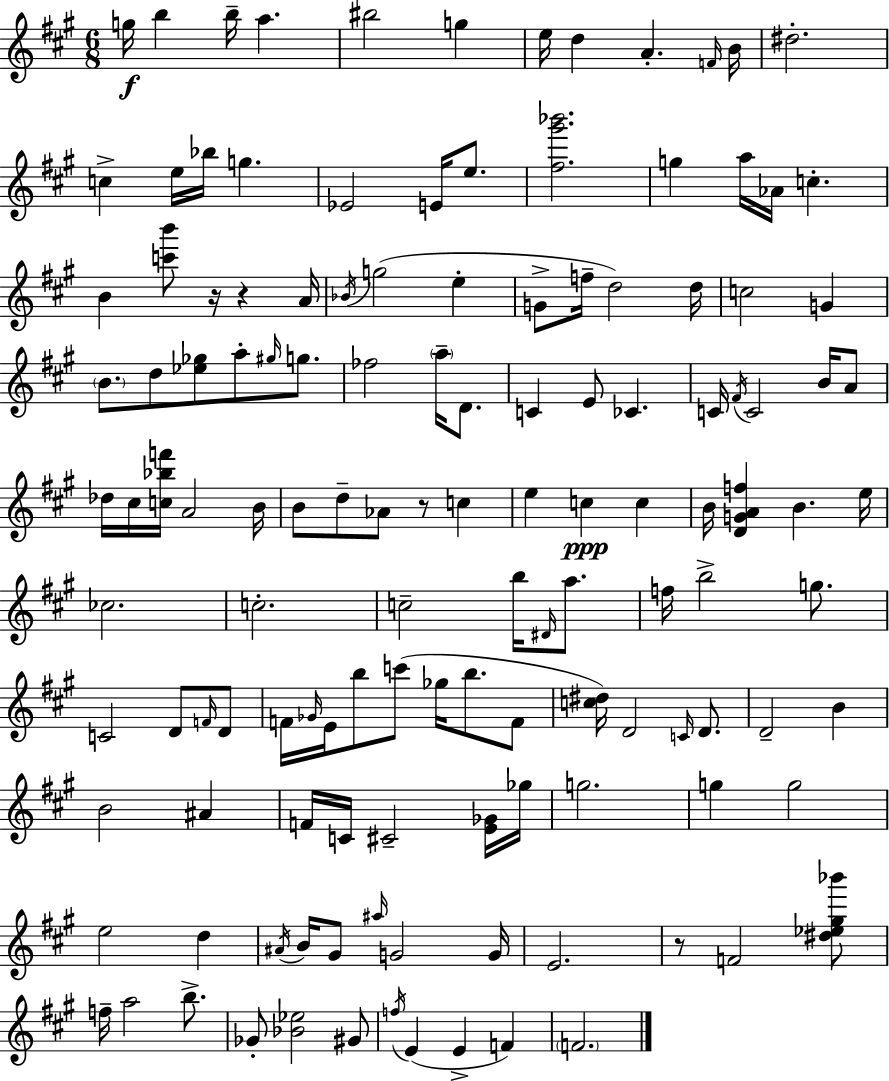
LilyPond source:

{
  \clef treble
  \numericTimeSignature
  \time 6/8
  \key a \major
  g''16\f b''4 b''16-- a''4. | bis''2 g''4 | e''16 d''4 a'4.-. \grace { f'16 } b'16 | dis''2.-. | \break c''4-> e''16 bes''16 g''4. | ees'2 e'16 e''8. | <fis'' gis''' bes'''>2. | g''4 a''16 aes'16 c''4.-. | \break b'4 <c''' b'''>8 r16 r4 a'16 | \acciaccatura { bes'16 }( g''2 e''4-. | g'8-> f''16-- d''2) d''16 | c''2 g'4 | \break \parenthesize b'8. d''8 <ees'' ges''>8 a''8-. \grace { gis''16 } g''8. | fes''2 \parenthesize a''16-- d'8. | c'4 e'8 ces'4. | c'16 \acciaccatura { fis'16 } c'2 b'16 a'8 | \break des''16 cis''16 <c'' bes'' f'''>16 a'2 b'16 | b'8 d''8-- aes'8 r8 c''4 | e''4 c''4\ppp c''4 | b'16 <d' g' a' f''>4 b'4. e''16 | \break ces''2. | c''2.-. | c''2-- b''16 \grace { dis'16 } a''8. | f''16 b''2-> g''8. | \break c'2 d'8 \grace { f'16 } d'8 | f'16 \grace { ges'16 } e'16 b''8 c'''8( ges''16 b''8. f'8 | <c'' dis''>16) d'2 \grace { c'16 } d'8. | d'2-- b'4 | \break b'2 ais'4 | f'16 c'16 cis'2-- <e' ges'>16 ges''16 | g''2. | g''4 g''2 | \break e''2 d''4 | \acciaccatura { ais'16 } b'16 gis'8 \grace { ais''16 } g'2 g'16 | e'2. | r8 f'2 <dis'' ees'' gis'' bes'''>8 | \break f''16-- a''2 b''8.-> | ges'8-. <bes' ees''>2 gis'8 | \acciaccatura { f''16 }( e'4 e'4-> f'4) | \parenthesize f'2. | \break \bar "|."
}